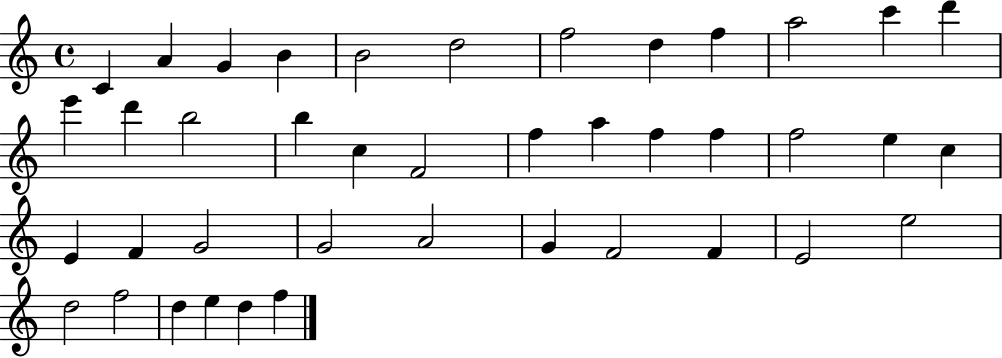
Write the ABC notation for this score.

X:1
T:
M:C
L:1/8
K:C
C2 A2 G2 B2 | B4 d4 | f4 d2 f2 | a4 c'2 d'2 |
e'2 d'2 b4 | b2 c2 F4 | f2 a2 f2 f2 | f4 e2 c2 |
E2 F2 G4 | G4 A4 | G2 F4 F2 | E4 e4 |
d4 f4 | d2 e2 d2 f2 |]